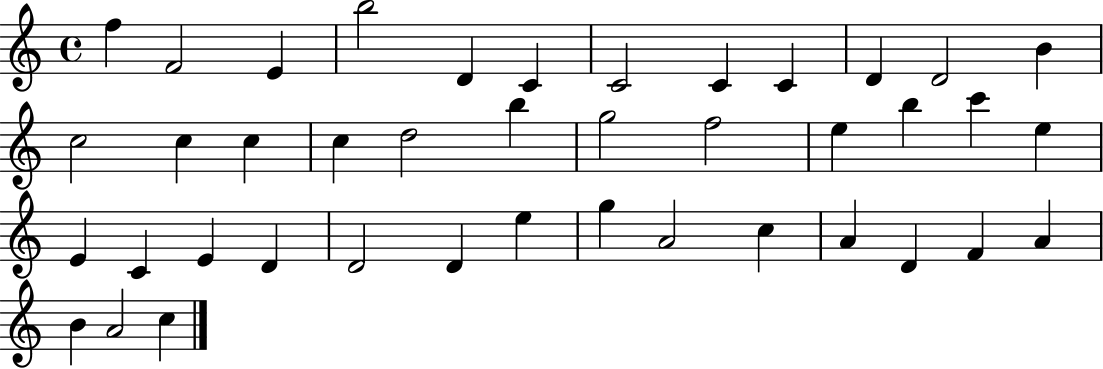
{
  \clef treble
  \time 4/4
  \defaultTimeSignature
  \key c \major
  f''4 f'2 e'4 | b''2 d'4 c'4 | c'2 c'4 c'4 | d'4 d'2 b'4 | \break c''2 c''4 c''4 | c''4 d''2 b''4 | g''2 f''2 | e''4 b''4 c'''4 e''4 | \break e'4 c'4 e'4 d'4 | d'2 d'4 e''4 | g''4 a'2 c''4 | a'4 d'4 f'4 a'4 | \break b'4 a'2 c''4 | \bar "|."
}